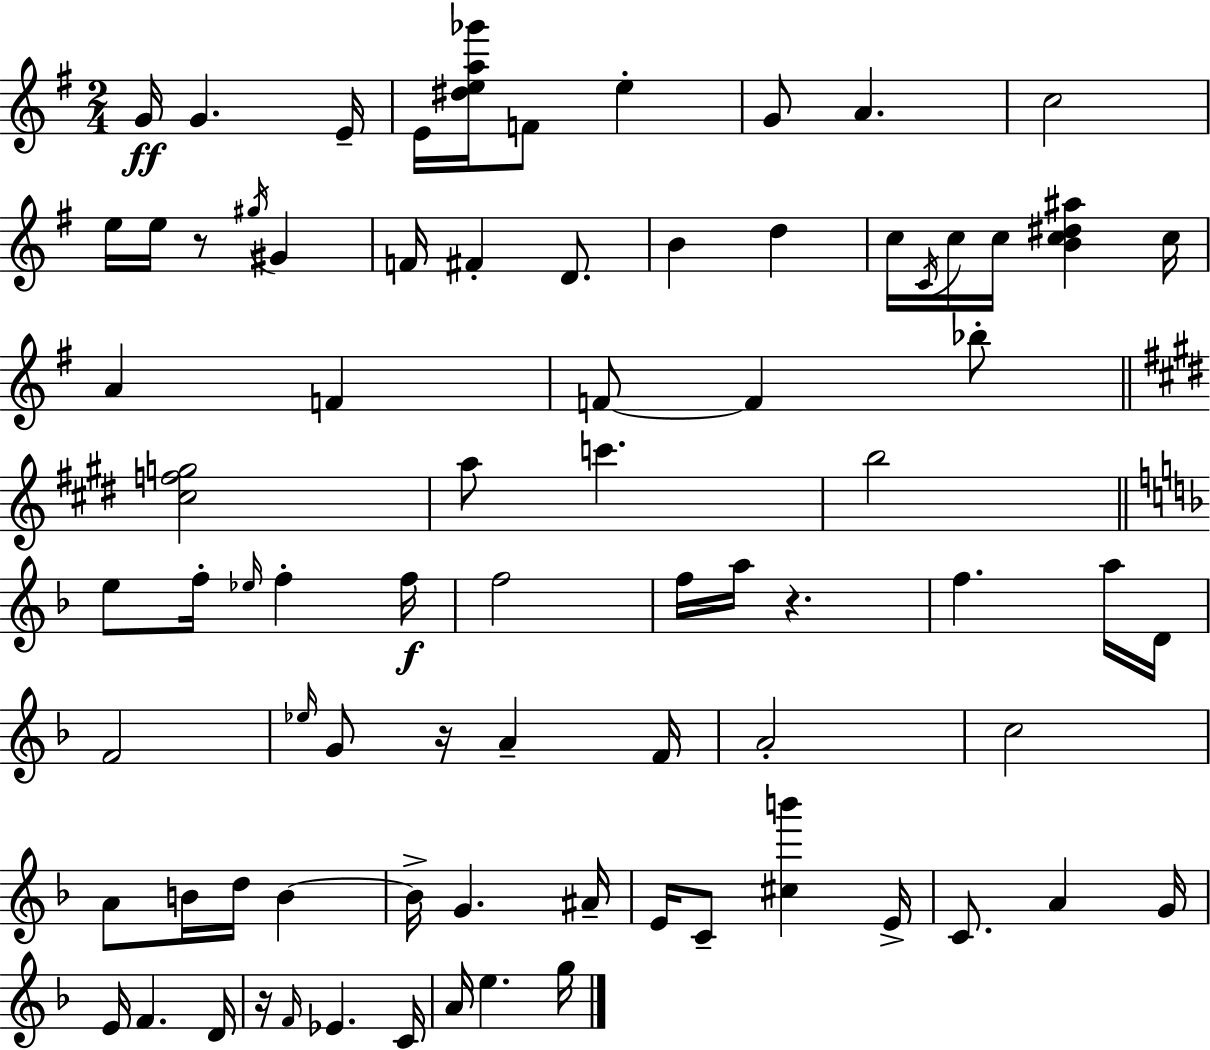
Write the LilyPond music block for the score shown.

{
  \clef treble
  \numericTimeSignature
  \time 2/4
  \key g \major
  g'16\ff g'4. e'16-- | e'16 <dis'' e'' a'' ges'''>16 f'8 e''4-. | g'8 a'4. | c''2 | \break e''16 e''16 r8 \acciaccatura { gis''16 } gis'4 | f'16 fis'4-. d'8. | b'4 d''4 | c''16 \acciaccatura { c'16 } c''16 c''16 <b' c'' dis'' ais''>4 c''16 | \break a'4 f'4 | f'8~ f'4 bes''8-. | \bar "||" \break \key e \major <cis'' f'' g''>2 | a''8 c'''4. | b''2 | \bar "||" \break \key f \major e''8 f''16-. \grace { ees''16 } f''4-. f''16\f | f''2 | f''16 a''16 r4. | f''4. a''16 d'16 | \break f'2 | \grace { ees''16 } g'8 r16 a'4-- f'16 | a'2-. | c''2 | \break a'8 b'16 d''16 b'4~ | b'16-> g'4. ais'16-- | e'16 c'8-- <cis'' b'''>4 e'16-> | c'8. a'4 g'16 | \break e'16 f'4. d'16 | r16 \grace { f'16 } ees'4. c'16 | a'16 e''4. g''16 | \bar "|."
}